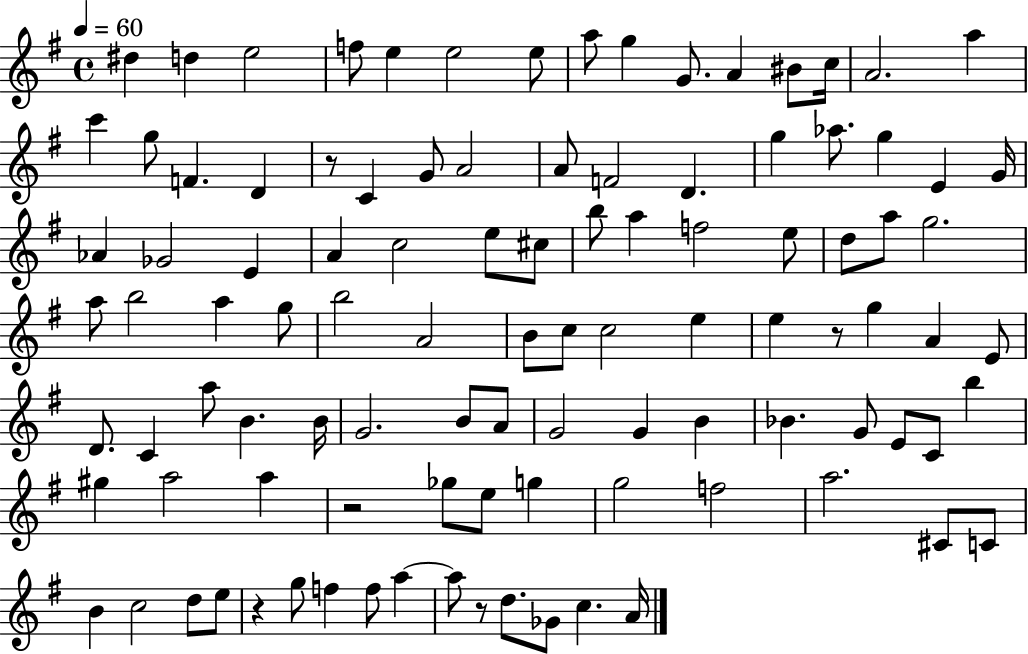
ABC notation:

X:1
T:
M:C
L:1/8
Q:1/4=60
K:G
^d2 =d2 e4 | =f e2 e4 e | a g2 G3/2 A2 ^B c/2 | A6 a2 |
c'2 g =F3 D2 | z C2 G A4 | A =F4 D3 | g2 _a3/2 g2 E2 G/2 |
_A2 _G4 E2 | A2 c4 e ^c | b a2 =f4 e | d a g6 |
a b4 a2 g | b4 A4 | B c c4 e2 | e2 z g2 A2 E |
D3/2 C2 a B3 B/2 | G6 B A | G4 G2 B2 | _B3 G E C =b2 |
^g2 a4 a2 | z4 _g e =g2 | g4 =f4 | a6 ^C =C |
B2 c4 d e | z2 g =f2 =f a2- | a z d3/2 _G c3 A/2 |]